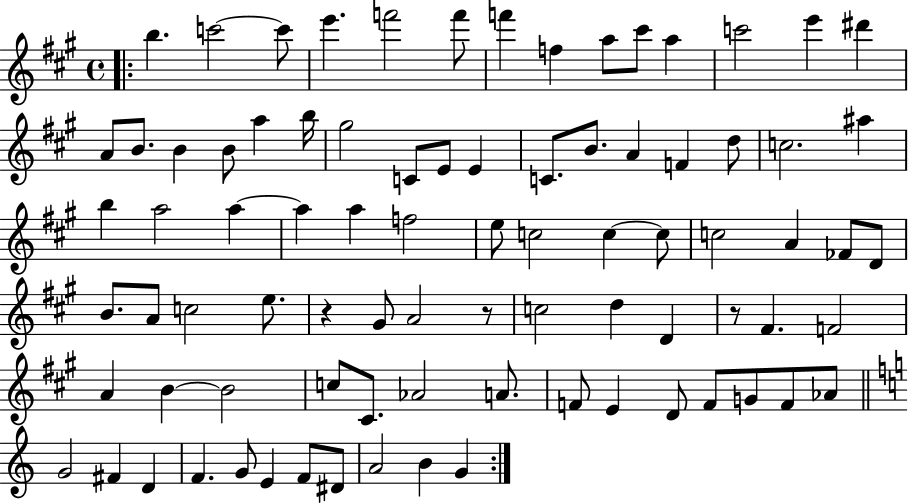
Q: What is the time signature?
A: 4/4